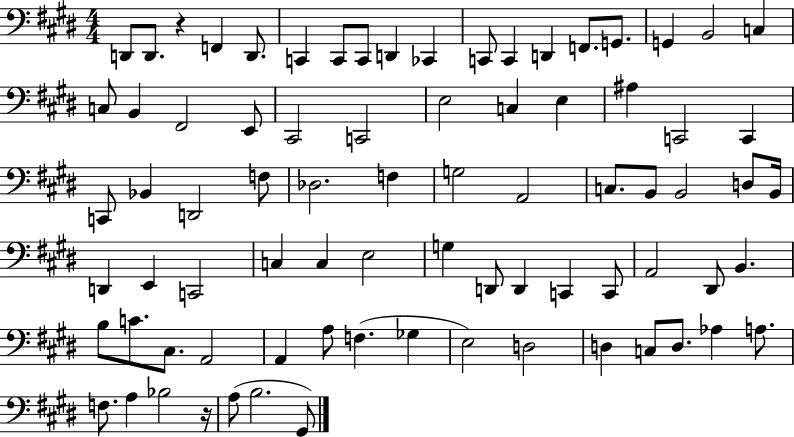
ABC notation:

X:1
T:
M:4/4
L:1/8
K:E clef=bass
=D,, =D,,3/2 z2 =F,,2 =D,,3/2 | =C,,2 =C,, =C,, =D,,2 _C,,2 | =C,, =C,,2 =D,,2 =F,,3/2 =G,,3/2 | =G,,2 B,,4 =C,2 |
=C, B,,2 F,,4 E,, | C,,4 =C,,4 | E,4 =C,2 E,2 | ^A,2 =C,,4 =C,,2 |
=C,, _B,,2 =D,,4 =F, | _D,6 =F,2 | =G,4 A,,4 | =C,3/2 B,, B,,4 =D, B,,/2 |
=D,,2 E,,2 =C,,4 | =C,2 =C,2 E,4 | =G,2 =D,, =D,,2 =C,,2 =C,, | A,,4 D,, B,,3 |
B, =C3/2 ^C,3/2 A,,4 | A,,2 A, (=F,3 _G,2 | E,4) =D,4 | =D,2 =C, =D,3/2 _A,2 =A,3/2 |
=F,3/2 A,2 _B,4 z/2 | (A, B,6 G,,) |]